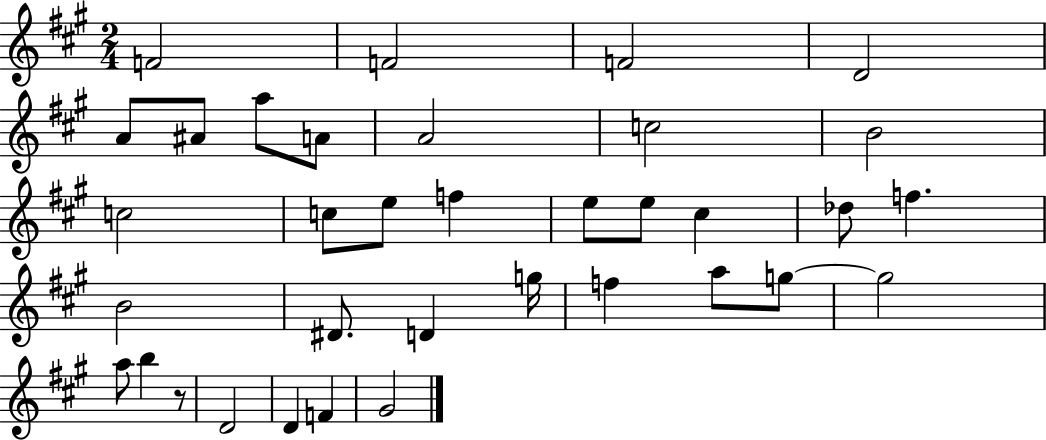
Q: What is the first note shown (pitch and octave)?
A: F4